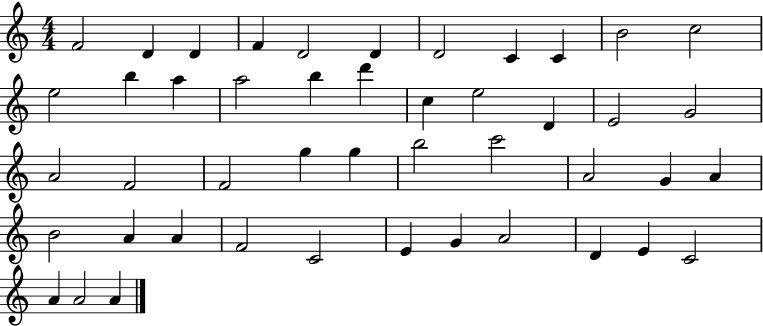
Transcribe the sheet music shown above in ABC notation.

X:1
T:
M:4/4
L:1/8
K:C
F4 D2 D2 | F2 D4 D2 | D4 C2 C2 | B4 c4 |
e4 b2 a2 | a4 b2 d'2 | c2 e4 D2 | E4 G4 |
A4 F4 | F4 g2 g2 | b4 c'4 | A4 G2 A2 |
B4 A2 A2 | F4 C4 | E2 G2 A4 | D2 E2 C4 |
A2 A4 A2 |]